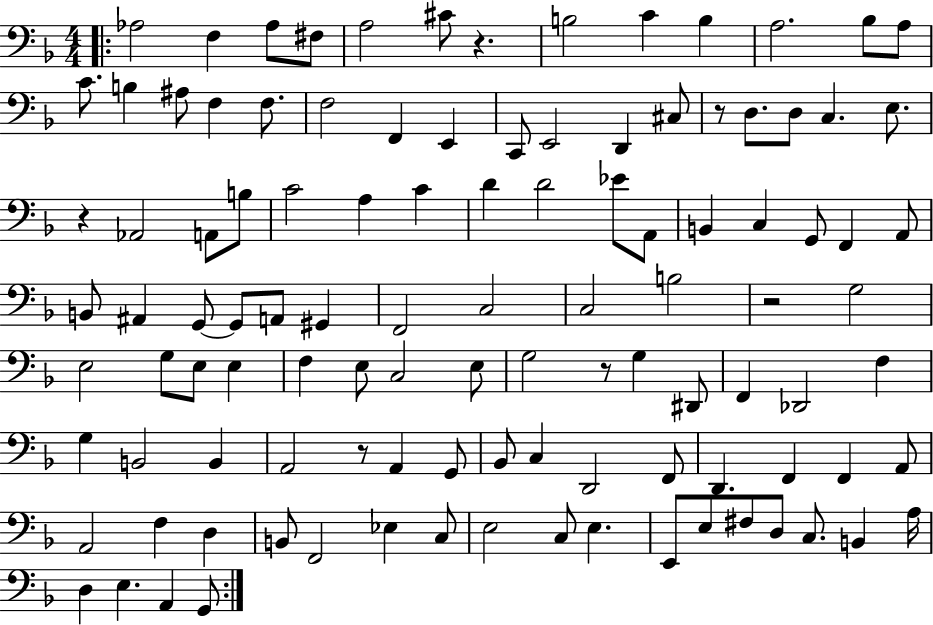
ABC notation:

X:1
T:
M:4/4
L:1/8
K:F clef=bass
|: _A,4 F,2 _A, ^F, | A,4 ^C z3 | =B,4 C2 =B,2 | A,6 B, A, |
C3/2 =B,2 ^A, F,2 F,3/2 | F,4 F,,2 E,,2 | C,, E,,4 D,,2 ^C, | z D,3/2 D, C,3 E,3/2 |
z2 _A,,4 =A,, =B, | C4 A,2 C2 | D2 D4 _E A,, | =B,,2 C,2 G,, F,,2 A,, |
=B,, ^A,,2 G,,- G,, =A,, ^G,,2 | F,,4 C,4 | C,4 =B,4 | z4 G,4 |
E,4 G, E, E,2 | F,2 E, C,4 E, | G,4 z G,2 ^D,, | F,,2 _D,,4 F,2 |
G,2 =B,,4 =B,,2 | A,,4 z A,,2 G,, | B,, C,2 D,,4 F,, | D,,3 F,,2 F,,2 A,, |
A,,4 F,2 D,2 | =B,, F,,4 _E,2 C, | E,4 C, E,3 | E,, E, ^F, D, C,3/2 =B,,2 A,/2 |
D,2 E,3 A,,2 G,, :|